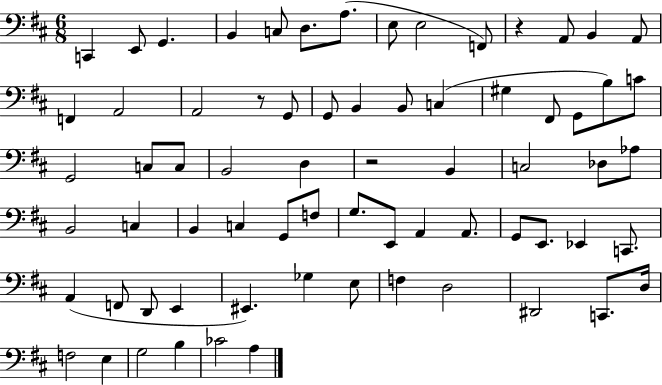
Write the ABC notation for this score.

X:1
T:
M:6/8
L:1/8
K:D clef=bass
=C,,2 E,, G,,3 | B,,2 =C, D,3/2 (A,3/2 | E, E,4 =F,,) | z2 A,, B,,2 A,, |
=F,,2 A,,4 | A,,4 z G,, | G,, B,,2 B,, (=C,2 | ^G,2 F,, =G,, B,) =C |
G,,4 =C, =C, | B,,4 D,2 | z4 B,,2 | =C,4 _D, _A, |
B,,4 =C,2 | B,,2 =C,2 G,, =F, | G,3/2 E,, A,,2 A,,3/2 | G,, E,,3/2 _E,,2 =C,,3/2 |
(A,,2 =F,, D,, E,,2 | ^E,,3) _G,2 =E, | =F,2 D,4 | ^D,,4 =C,,3/2 =D,/2 |
=F,4 E,2 | G,4 B,2 | _C4 A,2 |]